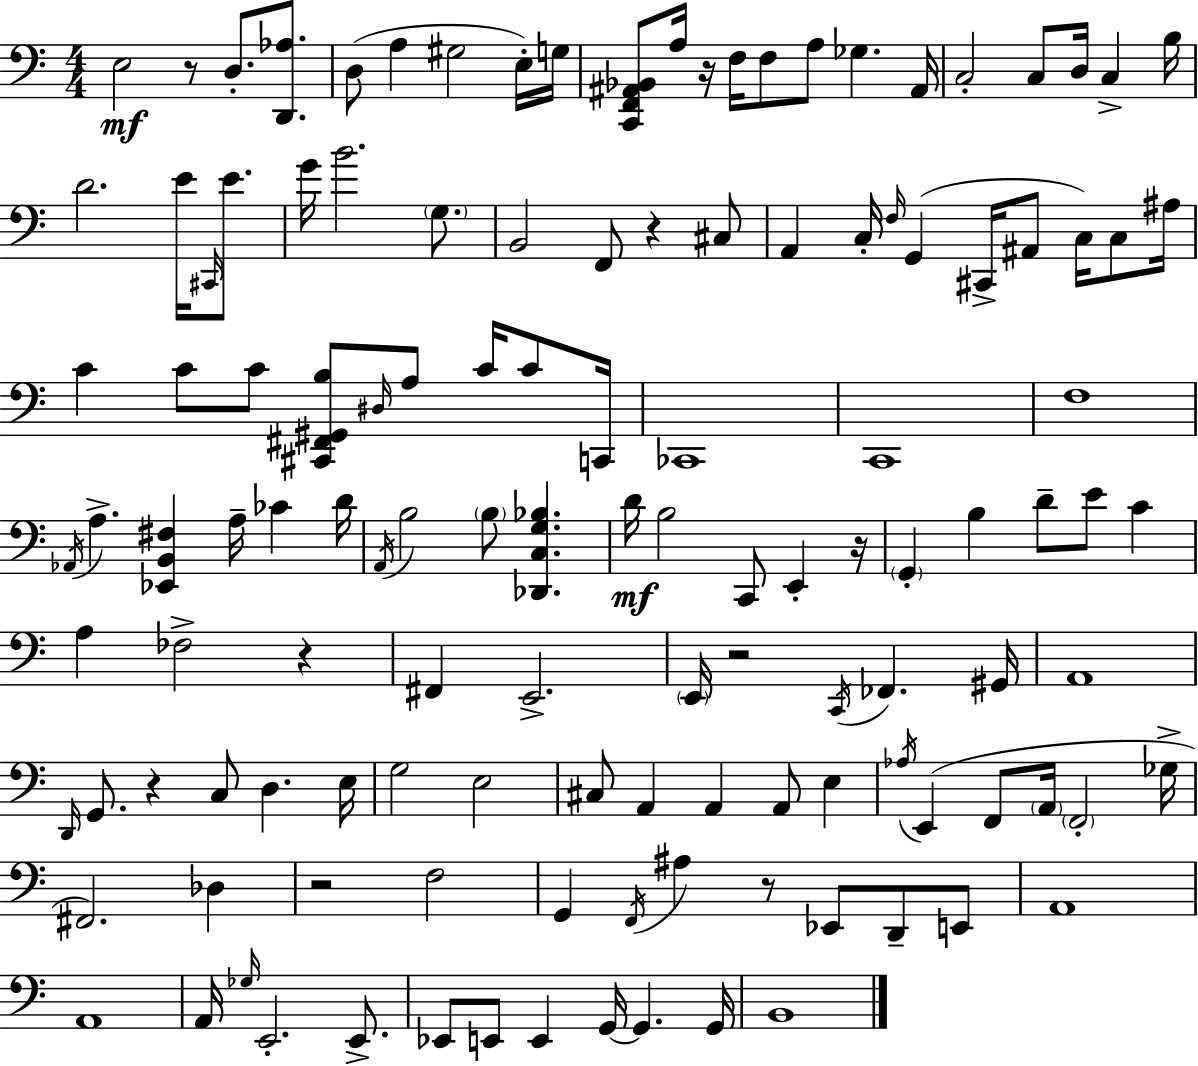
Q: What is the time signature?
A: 4/4